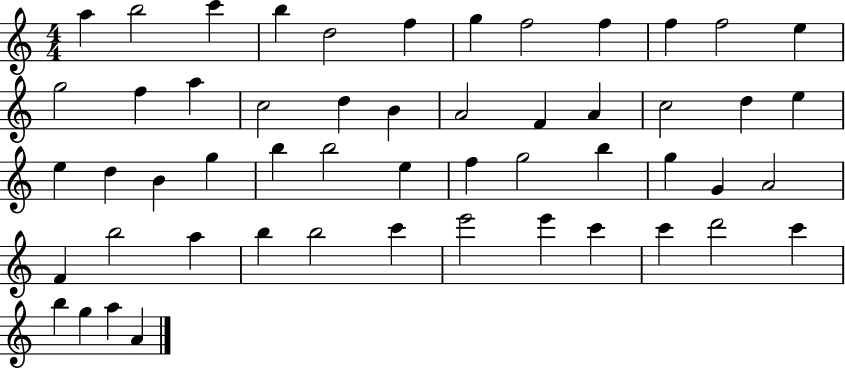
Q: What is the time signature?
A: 4/4